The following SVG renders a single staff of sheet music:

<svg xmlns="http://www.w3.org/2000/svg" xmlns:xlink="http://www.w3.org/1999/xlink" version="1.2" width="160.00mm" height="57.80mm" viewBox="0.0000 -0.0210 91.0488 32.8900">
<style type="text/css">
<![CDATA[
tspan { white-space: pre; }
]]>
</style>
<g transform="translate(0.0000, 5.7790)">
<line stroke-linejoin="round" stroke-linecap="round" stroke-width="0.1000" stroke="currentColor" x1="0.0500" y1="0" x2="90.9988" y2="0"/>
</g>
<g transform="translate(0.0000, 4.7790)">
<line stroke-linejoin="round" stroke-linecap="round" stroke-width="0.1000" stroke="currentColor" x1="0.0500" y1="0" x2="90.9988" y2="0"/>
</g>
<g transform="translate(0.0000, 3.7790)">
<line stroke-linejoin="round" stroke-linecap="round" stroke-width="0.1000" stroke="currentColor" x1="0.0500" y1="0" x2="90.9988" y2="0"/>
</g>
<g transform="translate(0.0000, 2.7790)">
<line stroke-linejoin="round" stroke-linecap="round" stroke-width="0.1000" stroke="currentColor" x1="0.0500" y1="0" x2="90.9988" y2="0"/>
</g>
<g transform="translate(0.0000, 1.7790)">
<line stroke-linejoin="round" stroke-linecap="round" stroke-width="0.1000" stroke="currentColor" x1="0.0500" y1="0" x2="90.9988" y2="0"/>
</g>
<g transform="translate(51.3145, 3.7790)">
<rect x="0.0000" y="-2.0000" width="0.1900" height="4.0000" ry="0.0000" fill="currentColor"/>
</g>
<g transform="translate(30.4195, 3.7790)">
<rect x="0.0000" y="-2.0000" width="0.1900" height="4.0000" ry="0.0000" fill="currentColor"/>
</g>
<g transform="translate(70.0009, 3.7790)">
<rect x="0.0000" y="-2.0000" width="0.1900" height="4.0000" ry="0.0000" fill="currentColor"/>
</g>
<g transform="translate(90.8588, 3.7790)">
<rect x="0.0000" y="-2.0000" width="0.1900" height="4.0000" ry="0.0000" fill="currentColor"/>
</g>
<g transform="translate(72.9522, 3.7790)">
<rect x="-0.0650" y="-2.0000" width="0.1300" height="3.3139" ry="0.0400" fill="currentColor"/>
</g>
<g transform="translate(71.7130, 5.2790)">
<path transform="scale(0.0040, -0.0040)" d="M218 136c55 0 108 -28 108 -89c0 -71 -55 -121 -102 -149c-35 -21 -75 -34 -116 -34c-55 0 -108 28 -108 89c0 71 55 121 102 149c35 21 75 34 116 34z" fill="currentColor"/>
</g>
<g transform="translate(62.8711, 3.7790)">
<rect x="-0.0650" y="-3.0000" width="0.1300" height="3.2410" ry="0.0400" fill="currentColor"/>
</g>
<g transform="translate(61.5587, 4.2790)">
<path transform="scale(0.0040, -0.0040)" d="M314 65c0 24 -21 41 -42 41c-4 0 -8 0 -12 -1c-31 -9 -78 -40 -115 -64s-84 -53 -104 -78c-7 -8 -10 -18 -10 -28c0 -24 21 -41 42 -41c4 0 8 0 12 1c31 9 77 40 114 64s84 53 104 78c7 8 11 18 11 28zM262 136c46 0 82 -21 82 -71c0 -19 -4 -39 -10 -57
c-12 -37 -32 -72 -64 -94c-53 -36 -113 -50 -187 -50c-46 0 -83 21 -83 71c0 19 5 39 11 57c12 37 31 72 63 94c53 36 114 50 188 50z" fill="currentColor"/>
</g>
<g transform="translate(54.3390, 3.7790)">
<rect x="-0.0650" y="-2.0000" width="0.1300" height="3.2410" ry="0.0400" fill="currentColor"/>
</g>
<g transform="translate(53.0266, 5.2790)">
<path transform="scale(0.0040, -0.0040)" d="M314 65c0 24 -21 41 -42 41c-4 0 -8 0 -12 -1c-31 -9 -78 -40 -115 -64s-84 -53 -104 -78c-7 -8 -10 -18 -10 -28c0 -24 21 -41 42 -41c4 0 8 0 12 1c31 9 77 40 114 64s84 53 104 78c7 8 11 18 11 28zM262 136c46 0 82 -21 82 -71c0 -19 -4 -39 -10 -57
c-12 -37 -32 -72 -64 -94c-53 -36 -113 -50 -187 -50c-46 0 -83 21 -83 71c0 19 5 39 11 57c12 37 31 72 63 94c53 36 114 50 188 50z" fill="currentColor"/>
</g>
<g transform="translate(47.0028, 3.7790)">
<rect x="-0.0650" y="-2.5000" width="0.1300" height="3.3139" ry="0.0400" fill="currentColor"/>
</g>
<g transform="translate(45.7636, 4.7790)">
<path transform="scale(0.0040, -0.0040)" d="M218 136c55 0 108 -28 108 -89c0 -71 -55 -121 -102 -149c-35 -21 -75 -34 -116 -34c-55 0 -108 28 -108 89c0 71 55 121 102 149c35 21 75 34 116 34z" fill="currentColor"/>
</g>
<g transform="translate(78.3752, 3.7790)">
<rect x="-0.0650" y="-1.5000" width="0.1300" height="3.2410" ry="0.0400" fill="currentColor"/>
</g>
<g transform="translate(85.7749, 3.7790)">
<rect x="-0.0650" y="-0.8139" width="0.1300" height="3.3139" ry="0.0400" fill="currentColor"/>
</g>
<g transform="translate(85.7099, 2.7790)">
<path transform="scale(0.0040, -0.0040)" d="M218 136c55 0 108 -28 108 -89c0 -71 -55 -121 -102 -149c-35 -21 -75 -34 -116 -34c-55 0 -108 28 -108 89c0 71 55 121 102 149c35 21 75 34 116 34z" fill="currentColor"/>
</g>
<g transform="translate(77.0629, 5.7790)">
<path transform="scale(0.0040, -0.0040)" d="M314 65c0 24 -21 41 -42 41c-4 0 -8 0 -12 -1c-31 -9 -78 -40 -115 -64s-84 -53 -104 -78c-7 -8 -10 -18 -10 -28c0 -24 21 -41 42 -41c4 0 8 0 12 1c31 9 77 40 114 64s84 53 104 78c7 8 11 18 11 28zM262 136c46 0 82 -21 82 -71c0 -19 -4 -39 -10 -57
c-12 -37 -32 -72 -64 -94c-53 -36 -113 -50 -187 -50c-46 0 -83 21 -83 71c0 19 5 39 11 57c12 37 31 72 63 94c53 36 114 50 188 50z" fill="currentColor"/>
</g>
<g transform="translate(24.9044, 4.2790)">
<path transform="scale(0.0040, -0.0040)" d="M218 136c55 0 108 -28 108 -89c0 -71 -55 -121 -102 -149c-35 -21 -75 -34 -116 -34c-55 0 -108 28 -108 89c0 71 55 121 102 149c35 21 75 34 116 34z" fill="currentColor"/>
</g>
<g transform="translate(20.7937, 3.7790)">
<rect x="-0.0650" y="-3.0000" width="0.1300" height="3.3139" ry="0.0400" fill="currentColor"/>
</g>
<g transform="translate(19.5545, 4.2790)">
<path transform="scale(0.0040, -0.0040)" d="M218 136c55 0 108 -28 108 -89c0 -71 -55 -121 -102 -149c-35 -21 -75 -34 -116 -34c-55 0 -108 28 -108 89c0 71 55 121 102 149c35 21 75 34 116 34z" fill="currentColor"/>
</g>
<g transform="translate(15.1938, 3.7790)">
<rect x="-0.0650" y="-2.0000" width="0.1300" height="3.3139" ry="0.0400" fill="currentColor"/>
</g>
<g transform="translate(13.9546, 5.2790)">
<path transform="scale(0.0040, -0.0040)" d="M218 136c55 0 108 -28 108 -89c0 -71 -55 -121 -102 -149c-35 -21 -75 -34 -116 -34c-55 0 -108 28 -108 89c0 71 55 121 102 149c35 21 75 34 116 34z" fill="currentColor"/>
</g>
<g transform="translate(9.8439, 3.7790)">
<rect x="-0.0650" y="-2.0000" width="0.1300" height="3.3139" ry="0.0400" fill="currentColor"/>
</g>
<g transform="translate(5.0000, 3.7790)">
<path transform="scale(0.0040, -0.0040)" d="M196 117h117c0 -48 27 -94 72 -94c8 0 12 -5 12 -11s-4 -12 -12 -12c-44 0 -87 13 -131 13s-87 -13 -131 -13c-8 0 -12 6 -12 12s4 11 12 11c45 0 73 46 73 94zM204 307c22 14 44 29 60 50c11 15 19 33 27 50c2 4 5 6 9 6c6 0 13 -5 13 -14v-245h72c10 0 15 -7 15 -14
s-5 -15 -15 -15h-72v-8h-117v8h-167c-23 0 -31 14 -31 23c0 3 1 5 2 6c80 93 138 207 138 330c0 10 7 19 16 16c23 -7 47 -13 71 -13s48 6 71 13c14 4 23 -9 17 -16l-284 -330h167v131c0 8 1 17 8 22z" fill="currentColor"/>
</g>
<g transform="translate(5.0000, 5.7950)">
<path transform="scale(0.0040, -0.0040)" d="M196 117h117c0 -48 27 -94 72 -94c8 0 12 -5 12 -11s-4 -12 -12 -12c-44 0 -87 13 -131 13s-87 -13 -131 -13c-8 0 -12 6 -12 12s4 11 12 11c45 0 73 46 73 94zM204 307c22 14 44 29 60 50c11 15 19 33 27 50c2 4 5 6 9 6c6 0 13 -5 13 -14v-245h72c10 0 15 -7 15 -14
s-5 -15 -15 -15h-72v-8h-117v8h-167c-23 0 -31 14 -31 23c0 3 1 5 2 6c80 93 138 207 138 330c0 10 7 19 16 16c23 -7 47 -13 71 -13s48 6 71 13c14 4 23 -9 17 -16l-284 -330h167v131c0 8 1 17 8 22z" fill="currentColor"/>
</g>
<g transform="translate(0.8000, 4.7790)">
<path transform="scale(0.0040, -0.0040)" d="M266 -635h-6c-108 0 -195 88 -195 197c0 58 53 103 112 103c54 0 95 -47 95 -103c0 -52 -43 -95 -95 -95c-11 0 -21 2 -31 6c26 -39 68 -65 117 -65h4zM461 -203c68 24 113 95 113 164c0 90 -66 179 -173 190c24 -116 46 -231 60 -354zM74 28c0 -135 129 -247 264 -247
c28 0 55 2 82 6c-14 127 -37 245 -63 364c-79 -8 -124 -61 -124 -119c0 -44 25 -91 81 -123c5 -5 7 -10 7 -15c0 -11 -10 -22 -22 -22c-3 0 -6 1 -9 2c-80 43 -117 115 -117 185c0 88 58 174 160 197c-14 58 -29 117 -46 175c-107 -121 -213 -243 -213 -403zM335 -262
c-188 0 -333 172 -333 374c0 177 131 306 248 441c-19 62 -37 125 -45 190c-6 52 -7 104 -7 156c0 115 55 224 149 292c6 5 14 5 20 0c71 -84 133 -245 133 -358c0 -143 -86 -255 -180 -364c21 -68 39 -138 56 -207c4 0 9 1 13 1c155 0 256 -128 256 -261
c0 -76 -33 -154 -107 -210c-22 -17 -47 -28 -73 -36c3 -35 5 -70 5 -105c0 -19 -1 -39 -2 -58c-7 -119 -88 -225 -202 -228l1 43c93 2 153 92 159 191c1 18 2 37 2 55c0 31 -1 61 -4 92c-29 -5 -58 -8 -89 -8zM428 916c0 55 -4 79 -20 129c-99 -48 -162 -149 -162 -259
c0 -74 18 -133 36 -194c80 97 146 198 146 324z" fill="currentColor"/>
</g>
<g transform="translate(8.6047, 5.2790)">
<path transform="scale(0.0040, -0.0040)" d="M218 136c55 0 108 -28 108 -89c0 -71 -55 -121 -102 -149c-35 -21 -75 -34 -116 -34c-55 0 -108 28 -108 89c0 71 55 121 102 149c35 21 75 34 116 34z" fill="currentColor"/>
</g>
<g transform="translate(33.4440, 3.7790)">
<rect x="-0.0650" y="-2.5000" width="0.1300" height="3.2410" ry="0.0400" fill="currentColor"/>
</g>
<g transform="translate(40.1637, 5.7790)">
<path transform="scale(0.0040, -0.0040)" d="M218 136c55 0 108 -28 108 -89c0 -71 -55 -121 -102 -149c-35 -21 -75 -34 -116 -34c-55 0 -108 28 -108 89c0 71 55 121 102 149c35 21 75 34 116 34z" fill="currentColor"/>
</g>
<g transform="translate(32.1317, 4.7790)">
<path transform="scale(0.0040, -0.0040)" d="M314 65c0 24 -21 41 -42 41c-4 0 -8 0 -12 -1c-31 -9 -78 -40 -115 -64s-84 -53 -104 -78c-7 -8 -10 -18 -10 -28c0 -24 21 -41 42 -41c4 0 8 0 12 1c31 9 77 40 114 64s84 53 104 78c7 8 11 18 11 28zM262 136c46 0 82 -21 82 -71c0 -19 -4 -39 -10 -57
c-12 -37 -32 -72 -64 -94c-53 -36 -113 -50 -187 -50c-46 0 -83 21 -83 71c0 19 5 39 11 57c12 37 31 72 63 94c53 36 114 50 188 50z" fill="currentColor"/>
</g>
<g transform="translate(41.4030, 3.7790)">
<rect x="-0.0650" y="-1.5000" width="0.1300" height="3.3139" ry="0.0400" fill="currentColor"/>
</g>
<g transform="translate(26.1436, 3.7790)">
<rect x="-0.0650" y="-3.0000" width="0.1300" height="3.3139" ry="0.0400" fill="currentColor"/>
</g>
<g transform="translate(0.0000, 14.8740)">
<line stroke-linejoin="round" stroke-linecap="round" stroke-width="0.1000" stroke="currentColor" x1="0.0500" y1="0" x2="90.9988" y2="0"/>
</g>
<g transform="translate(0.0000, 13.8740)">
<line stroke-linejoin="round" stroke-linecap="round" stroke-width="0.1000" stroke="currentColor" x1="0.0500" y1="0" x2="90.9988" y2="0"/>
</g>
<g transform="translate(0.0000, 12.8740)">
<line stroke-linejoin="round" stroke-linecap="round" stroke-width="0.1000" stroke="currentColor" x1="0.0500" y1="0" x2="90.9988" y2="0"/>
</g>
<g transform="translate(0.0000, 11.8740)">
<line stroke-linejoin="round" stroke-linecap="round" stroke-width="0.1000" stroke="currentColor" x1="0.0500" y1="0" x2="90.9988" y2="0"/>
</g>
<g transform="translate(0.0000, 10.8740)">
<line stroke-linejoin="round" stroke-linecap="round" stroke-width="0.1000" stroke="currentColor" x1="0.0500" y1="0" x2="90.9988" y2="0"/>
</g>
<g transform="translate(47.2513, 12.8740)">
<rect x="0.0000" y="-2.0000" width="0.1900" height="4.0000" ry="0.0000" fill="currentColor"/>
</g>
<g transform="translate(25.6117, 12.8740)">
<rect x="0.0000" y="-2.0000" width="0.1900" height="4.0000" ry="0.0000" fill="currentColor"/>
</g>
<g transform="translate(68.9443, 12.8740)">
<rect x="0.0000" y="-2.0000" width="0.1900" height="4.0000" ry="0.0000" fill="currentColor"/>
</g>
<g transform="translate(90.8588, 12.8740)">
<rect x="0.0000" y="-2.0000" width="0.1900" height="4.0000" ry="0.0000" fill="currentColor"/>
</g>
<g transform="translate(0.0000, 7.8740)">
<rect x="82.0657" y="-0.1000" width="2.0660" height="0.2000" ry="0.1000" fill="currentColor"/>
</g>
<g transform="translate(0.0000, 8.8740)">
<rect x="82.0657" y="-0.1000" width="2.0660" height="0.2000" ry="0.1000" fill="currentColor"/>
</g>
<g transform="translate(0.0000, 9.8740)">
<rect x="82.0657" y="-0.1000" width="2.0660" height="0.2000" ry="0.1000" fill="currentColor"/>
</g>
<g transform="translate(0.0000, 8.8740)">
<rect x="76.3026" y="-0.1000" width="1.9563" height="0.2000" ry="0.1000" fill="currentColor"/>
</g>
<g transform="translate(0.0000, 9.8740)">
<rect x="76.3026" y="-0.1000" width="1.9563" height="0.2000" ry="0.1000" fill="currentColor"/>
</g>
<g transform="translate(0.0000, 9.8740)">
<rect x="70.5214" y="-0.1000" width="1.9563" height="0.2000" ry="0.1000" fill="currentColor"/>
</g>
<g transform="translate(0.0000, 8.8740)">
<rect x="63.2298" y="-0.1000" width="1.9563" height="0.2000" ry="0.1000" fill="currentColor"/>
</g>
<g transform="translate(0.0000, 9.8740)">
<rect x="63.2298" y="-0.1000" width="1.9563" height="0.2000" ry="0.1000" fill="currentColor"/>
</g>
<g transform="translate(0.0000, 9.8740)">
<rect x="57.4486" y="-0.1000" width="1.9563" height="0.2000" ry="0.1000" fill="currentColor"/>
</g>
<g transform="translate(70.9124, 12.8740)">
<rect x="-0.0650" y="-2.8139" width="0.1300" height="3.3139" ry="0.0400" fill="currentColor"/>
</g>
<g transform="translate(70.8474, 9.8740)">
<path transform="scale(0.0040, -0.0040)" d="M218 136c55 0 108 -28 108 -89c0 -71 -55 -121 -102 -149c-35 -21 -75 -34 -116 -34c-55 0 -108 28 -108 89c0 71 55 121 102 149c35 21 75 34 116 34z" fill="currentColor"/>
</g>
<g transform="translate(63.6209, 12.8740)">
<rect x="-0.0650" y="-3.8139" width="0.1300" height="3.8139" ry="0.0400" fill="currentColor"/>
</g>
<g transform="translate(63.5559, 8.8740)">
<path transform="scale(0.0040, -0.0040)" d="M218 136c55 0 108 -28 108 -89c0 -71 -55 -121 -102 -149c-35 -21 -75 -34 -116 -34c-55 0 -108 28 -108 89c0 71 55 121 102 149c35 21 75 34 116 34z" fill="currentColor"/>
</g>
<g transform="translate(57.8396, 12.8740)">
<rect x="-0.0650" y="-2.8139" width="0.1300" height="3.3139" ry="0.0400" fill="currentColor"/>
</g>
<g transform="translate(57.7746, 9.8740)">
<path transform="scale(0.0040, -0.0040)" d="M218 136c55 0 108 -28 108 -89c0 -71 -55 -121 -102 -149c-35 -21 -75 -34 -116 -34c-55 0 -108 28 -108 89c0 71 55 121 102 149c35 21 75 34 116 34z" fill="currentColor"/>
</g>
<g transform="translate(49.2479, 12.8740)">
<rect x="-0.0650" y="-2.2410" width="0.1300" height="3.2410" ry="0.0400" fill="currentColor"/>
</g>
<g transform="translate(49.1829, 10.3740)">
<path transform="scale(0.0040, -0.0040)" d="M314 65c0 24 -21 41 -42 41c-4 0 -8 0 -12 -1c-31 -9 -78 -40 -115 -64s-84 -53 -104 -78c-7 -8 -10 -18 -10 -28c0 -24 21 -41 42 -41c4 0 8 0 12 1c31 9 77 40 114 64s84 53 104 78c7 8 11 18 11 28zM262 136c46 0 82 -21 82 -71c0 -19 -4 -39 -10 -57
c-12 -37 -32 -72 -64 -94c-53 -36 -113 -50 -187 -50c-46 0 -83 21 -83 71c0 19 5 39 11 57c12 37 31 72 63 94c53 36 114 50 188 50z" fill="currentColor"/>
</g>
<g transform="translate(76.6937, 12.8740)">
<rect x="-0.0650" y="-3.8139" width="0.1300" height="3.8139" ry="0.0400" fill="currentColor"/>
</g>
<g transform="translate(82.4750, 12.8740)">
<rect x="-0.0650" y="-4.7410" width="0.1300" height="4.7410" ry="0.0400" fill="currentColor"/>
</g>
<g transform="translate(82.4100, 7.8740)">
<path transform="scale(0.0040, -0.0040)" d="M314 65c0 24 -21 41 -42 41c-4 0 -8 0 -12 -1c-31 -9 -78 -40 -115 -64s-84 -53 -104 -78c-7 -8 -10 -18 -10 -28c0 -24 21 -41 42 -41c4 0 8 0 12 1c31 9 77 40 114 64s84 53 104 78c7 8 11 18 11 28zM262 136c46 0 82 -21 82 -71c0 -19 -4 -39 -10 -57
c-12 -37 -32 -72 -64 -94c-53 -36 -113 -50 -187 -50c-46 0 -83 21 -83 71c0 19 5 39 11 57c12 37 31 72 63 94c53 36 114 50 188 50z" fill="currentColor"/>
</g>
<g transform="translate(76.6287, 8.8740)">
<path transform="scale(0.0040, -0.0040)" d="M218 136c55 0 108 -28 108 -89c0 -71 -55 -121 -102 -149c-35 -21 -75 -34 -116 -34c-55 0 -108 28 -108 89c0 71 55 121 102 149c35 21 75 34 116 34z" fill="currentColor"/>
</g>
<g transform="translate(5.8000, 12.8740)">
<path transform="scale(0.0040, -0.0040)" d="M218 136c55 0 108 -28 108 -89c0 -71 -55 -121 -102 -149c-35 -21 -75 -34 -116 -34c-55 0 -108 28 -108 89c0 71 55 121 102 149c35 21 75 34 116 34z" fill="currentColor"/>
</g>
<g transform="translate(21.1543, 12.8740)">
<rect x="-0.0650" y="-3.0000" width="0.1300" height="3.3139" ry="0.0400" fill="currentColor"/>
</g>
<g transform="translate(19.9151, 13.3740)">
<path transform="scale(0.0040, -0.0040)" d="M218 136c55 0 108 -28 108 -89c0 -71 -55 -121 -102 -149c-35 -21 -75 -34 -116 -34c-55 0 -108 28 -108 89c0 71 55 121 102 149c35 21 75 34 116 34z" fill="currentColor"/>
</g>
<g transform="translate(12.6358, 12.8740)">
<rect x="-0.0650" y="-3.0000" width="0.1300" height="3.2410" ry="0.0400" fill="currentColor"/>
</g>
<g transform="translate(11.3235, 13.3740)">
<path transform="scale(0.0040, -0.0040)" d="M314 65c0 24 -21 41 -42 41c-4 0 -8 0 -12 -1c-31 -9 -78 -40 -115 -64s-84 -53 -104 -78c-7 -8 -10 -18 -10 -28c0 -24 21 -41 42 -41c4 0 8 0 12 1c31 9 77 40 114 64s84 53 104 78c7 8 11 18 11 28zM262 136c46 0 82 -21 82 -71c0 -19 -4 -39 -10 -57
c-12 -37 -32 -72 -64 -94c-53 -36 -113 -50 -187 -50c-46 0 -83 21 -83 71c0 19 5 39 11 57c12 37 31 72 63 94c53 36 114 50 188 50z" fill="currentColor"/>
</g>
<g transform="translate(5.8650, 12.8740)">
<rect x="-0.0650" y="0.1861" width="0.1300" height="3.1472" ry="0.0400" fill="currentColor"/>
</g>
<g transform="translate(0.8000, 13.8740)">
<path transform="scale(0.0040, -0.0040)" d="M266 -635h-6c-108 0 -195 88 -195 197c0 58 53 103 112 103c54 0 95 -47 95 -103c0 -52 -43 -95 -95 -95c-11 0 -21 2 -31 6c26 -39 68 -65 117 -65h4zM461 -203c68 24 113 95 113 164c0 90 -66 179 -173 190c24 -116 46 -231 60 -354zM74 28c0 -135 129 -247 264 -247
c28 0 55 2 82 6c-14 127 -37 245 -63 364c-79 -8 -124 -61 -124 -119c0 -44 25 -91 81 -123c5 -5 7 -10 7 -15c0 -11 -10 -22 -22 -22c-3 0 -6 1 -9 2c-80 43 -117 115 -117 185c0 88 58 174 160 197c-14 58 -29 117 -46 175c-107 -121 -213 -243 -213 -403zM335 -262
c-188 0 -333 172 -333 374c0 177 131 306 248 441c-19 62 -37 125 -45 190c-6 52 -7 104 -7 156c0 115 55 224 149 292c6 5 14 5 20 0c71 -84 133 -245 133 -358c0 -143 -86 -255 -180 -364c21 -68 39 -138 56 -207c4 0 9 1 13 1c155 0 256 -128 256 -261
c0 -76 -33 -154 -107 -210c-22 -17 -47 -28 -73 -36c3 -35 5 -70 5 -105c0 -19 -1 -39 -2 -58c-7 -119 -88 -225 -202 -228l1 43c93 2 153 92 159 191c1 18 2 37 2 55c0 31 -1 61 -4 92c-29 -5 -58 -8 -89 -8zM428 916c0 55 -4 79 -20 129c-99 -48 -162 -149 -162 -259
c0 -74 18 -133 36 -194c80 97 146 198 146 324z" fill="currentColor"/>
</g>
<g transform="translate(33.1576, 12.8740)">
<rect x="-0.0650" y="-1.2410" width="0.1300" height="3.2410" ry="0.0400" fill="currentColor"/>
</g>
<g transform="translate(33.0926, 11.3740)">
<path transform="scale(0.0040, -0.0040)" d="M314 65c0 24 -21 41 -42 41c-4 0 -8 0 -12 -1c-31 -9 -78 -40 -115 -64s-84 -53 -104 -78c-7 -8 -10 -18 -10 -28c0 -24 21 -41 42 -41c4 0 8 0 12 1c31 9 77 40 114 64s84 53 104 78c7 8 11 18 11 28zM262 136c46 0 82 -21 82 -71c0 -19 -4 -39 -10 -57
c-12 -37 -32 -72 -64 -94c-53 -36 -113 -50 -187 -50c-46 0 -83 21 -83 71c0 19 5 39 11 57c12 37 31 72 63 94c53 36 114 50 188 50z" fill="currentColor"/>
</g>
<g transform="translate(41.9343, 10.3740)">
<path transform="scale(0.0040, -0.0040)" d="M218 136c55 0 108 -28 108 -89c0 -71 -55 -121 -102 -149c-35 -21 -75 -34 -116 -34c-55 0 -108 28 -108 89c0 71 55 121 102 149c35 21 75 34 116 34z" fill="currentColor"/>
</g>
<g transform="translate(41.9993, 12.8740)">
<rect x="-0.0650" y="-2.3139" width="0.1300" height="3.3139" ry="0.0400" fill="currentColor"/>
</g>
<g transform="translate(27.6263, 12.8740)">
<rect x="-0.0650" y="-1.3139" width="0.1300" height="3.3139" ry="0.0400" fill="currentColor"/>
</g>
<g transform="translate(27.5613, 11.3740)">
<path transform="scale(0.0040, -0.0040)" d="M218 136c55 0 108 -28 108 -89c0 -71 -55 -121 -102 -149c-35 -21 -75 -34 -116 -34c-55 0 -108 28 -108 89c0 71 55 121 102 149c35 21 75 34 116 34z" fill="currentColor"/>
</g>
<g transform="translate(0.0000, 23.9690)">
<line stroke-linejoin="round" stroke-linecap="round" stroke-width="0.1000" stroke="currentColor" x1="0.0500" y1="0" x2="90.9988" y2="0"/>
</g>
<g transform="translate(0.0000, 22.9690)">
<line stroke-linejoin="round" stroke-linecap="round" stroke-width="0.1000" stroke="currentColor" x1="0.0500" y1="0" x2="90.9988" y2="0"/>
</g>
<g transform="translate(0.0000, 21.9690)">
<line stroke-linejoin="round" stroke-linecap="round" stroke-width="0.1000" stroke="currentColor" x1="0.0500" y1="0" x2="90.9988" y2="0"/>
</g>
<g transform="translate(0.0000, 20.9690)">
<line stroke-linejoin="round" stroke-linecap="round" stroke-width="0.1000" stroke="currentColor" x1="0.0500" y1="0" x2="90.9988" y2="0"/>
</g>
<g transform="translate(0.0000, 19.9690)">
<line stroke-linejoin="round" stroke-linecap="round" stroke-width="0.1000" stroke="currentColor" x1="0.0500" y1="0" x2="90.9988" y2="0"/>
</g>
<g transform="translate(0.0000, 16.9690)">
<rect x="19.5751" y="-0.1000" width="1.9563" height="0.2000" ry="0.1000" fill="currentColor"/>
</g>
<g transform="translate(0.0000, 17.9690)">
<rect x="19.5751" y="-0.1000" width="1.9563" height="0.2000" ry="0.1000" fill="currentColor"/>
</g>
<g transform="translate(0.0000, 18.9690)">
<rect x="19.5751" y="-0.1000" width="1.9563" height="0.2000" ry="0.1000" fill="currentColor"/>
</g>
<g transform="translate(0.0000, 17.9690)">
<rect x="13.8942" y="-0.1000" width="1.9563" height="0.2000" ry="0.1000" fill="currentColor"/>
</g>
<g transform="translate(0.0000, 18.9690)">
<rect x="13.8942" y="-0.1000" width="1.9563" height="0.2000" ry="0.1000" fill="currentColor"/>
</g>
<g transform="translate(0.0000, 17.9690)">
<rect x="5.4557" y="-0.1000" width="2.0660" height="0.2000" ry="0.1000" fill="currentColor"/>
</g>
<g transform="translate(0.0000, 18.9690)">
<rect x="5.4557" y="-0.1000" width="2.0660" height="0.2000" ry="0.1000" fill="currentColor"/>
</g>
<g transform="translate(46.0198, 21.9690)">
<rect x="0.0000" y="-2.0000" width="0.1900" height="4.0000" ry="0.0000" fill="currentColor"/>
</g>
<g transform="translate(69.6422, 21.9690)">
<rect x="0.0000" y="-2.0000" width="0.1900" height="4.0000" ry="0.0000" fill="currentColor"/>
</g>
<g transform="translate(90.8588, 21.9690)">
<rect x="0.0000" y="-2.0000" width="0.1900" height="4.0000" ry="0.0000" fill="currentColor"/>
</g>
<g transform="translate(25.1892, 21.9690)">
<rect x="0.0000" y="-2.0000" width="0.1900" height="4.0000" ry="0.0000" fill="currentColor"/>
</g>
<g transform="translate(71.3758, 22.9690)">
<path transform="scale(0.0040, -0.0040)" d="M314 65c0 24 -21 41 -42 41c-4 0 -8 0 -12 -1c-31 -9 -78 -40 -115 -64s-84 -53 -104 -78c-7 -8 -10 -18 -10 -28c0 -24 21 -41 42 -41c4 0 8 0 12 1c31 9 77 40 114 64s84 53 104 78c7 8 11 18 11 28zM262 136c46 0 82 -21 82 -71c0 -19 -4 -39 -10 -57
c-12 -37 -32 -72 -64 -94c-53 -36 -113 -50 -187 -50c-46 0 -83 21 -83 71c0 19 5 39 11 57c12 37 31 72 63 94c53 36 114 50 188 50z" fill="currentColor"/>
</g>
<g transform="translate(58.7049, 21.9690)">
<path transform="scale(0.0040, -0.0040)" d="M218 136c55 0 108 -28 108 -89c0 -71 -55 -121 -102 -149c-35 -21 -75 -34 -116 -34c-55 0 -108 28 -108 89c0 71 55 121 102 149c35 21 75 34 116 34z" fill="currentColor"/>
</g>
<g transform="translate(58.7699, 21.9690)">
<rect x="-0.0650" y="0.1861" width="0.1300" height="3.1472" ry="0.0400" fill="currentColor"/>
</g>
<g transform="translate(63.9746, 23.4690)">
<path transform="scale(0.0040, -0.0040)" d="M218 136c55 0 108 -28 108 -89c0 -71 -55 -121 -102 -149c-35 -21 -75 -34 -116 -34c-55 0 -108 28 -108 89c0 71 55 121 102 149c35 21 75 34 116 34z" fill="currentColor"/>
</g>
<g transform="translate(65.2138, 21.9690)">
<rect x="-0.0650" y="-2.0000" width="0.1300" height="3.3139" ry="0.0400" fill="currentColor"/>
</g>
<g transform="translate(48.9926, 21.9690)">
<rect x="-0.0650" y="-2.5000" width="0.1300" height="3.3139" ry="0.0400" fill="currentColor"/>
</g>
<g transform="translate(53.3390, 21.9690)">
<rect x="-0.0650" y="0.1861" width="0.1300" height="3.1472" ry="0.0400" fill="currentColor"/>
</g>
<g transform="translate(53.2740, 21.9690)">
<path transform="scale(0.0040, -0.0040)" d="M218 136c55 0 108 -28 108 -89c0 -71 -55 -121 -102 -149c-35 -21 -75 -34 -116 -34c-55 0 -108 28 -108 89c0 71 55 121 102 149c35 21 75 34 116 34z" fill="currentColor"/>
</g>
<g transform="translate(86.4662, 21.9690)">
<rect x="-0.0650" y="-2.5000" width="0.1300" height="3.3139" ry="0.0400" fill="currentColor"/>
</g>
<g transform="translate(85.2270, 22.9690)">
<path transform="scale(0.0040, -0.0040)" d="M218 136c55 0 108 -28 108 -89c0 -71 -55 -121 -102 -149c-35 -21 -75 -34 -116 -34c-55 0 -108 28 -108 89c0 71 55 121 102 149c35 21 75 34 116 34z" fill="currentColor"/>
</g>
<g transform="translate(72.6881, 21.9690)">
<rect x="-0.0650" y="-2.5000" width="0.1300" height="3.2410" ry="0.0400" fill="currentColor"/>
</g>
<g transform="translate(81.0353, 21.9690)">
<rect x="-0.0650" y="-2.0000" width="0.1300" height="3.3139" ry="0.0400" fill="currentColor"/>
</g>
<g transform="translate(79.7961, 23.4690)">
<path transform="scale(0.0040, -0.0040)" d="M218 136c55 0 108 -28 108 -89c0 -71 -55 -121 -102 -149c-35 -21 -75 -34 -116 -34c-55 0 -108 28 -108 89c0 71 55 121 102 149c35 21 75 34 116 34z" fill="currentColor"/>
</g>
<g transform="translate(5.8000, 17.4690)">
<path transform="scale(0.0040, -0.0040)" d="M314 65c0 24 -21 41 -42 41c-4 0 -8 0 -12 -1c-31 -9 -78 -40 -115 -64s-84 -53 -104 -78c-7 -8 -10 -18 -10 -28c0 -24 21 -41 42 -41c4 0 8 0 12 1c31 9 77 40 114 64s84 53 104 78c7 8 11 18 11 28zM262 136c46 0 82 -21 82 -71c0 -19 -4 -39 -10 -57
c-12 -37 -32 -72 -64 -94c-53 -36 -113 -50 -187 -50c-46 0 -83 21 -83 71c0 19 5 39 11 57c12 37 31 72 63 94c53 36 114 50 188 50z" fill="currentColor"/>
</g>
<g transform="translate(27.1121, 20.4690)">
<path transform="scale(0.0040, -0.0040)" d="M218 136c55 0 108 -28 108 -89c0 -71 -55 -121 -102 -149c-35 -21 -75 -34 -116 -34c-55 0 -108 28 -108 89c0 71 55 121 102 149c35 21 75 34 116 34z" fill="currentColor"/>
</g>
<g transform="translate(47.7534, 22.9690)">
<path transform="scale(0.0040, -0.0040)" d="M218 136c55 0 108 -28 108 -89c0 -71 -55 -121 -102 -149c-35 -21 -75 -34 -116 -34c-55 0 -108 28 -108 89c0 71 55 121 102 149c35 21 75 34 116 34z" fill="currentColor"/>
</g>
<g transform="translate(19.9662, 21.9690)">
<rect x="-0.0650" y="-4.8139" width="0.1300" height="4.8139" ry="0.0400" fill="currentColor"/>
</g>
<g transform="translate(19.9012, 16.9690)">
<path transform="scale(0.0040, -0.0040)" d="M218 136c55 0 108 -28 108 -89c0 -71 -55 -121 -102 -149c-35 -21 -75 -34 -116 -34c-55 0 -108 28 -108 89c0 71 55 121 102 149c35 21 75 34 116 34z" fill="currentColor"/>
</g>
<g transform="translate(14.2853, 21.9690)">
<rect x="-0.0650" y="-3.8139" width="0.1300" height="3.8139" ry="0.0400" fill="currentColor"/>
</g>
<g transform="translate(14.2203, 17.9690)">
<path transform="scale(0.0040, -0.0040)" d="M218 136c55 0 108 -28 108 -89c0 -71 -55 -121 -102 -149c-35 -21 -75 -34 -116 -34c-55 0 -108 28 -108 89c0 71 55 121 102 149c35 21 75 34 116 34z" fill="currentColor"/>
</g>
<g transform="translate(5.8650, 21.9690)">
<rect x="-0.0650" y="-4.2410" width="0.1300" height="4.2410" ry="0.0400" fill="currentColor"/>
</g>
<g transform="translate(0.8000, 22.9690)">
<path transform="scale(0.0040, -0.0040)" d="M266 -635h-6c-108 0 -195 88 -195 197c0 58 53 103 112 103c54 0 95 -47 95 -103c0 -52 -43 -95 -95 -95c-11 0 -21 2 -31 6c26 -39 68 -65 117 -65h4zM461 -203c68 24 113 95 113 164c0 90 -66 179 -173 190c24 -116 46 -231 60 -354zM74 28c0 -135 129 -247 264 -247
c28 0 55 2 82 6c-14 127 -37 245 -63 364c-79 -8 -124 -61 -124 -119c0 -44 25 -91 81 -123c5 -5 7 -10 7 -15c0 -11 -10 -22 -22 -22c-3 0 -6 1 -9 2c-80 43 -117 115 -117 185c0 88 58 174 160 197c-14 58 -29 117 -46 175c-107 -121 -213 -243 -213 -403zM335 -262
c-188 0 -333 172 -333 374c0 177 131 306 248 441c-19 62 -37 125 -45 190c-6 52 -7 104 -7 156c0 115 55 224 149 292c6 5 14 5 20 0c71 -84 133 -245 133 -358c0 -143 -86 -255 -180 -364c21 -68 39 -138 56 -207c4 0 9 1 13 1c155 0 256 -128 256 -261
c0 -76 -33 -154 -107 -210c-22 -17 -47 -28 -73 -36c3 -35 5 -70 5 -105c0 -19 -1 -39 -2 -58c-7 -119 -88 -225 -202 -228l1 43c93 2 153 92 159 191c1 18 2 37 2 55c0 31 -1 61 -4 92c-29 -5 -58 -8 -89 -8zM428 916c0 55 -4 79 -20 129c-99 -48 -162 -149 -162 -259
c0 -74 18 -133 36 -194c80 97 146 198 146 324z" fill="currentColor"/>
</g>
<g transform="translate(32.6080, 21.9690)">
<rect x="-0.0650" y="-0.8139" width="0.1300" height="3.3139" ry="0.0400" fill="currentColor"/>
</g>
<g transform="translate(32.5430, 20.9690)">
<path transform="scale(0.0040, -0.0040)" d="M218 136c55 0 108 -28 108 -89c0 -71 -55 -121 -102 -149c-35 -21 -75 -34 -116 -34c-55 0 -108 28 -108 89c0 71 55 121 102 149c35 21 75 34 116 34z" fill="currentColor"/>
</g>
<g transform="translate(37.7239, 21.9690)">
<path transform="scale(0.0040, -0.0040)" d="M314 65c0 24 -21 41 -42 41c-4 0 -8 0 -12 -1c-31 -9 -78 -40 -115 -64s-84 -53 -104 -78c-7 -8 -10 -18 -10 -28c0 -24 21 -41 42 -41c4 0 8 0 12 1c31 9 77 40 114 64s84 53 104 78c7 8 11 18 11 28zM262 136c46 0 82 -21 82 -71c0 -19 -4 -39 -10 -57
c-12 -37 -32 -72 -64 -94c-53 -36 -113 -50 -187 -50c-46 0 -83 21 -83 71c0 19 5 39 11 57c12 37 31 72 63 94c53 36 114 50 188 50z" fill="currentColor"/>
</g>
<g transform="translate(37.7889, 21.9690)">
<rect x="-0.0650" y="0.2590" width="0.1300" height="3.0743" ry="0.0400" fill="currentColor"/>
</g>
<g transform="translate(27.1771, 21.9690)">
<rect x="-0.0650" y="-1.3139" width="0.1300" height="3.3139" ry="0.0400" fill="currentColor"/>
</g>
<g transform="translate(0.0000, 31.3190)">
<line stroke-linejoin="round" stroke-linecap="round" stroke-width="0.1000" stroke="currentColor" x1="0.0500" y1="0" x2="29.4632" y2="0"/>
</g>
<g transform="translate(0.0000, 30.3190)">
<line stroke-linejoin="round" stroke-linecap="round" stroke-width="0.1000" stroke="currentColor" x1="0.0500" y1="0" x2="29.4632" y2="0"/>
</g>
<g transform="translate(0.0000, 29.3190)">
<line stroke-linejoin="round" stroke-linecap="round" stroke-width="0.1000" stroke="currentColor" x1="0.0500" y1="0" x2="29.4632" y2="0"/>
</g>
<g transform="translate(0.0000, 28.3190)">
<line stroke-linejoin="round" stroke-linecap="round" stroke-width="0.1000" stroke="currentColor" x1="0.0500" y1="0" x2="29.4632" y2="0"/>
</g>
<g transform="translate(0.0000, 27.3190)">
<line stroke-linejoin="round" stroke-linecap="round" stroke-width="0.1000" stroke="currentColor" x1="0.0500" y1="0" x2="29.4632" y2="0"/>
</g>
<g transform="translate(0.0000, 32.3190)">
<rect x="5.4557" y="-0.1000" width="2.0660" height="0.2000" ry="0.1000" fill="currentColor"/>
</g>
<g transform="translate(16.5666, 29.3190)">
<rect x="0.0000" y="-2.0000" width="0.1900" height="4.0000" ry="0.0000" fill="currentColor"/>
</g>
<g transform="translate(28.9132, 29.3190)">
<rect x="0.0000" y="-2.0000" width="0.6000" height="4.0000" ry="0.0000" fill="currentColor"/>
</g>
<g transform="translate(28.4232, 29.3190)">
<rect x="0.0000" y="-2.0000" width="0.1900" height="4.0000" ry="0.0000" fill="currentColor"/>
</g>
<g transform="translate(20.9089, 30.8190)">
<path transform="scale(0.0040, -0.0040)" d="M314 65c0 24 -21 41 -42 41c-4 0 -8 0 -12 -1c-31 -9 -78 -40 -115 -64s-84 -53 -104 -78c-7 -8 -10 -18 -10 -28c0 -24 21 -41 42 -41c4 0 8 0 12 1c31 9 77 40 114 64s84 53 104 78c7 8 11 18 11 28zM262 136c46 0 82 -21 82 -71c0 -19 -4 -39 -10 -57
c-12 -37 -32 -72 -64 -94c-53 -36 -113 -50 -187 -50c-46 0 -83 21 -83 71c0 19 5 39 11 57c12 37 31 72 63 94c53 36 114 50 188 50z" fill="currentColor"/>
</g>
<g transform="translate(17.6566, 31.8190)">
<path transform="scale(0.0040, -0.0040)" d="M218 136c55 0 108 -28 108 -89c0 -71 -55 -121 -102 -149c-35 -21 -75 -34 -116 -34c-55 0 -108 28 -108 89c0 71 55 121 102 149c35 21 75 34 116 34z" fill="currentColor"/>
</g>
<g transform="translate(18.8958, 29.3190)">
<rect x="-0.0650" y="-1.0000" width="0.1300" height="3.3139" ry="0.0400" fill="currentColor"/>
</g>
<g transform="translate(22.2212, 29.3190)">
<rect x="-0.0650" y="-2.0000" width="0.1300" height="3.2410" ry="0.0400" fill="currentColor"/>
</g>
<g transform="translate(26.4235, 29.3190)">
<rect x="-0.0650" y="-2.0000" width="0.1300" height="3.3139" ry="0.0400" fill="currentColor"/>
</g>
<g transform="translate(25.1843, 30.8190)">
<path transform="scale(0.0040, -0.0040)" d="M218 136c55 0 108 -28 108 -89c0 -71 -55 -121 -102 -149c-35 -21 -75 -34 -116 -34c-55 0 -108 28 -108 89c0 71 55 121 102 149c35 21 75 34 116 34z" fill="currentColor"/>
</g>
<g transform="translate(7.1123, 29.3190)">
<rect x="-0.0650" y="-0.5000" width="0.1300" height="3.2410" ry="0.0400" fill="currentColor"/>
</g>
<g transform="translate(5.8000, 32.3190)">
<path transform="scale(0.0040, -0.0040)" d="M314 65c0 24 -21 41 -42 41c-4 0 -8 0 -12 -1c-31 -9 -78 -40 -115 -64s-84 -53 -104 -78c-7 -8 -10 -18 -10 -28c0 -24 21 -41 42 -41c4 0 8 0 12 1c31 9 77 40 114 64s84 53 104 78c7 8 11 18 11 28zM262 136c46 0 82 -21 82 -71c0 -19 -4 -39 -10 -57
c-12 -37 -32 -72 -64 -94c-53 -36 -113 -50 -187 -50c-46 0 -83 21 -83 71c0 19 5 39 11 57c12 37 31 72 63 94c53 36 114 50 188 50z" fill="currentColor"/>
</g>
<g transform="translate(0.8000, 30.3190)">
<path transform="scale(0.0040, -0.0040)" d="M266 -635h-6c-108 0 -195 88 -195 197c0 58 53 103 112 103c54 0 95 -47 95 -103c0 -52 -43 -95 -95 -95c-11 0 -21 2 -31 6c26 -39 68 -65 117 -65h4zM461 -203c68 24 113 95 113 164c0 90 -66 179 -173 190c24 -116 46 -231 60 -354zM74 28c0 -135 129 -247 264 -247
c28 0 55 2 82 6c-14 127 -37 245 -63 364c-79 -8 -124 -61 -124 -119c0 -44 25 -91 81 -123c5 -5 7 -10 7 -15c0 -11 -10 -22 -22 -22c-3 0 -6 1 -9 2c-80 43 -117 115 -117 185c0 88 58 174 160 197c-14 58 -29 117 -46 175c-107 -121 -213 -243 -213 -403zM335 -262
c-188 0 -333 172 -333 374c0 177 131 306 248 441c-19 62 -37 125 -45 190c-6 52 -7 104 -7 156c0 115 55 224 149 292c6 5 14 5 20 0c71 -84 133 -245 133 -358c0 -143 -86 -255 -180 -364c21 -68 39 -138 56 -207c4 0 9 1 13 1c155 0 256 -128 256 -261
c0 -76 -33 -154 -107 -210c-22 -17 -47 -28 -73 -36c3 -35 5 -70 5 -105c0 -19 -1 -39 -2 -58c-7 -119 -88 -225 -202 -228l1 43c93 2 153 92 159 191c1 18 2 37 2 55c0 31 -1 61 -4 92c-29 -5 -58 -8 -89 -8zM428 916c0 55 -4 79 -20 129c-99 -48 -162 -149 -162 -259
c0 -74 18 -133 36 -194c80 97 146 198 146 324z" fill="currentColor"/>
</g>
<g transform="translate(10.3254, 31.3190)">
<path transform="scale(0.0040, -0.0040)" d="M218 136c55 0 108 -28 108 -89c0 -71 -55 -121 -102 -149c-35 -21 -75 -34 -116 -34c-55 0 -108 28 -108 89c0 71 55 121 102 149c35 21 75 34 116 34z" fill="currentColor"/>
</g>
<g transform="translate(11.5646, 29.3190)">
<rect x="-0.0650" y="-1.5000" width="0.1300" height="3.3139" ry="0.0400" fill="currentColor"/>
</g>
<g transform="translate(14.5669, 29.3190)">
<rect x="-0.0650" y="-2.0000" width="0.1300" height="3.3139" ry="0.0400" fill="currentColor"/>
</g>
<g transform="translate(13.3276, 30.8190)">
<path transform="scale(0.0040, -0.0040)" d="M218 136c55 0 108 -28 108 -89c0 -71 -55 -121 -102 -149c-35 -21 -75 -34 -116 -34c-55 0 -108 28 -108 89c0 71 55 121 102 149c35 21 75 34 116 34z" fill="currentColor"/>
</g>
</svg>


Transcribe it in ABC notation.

X:1
T:
M:4/4
L:1/8
K:C
F2 F2 A2 A2 | G4 E2 G2 | F4 A4 | F2 E4 d2 |
B2 A4 A2 | e2 e4 g2 | g4 a2 c'2 | a2 c'2 e'4 |
d'4 c'2 e'2 | e2 d2 B4 | G2 B2 B2 F2 | G4 F2 G2 |
C4 E2 F2 | D2 F4 F2 |]